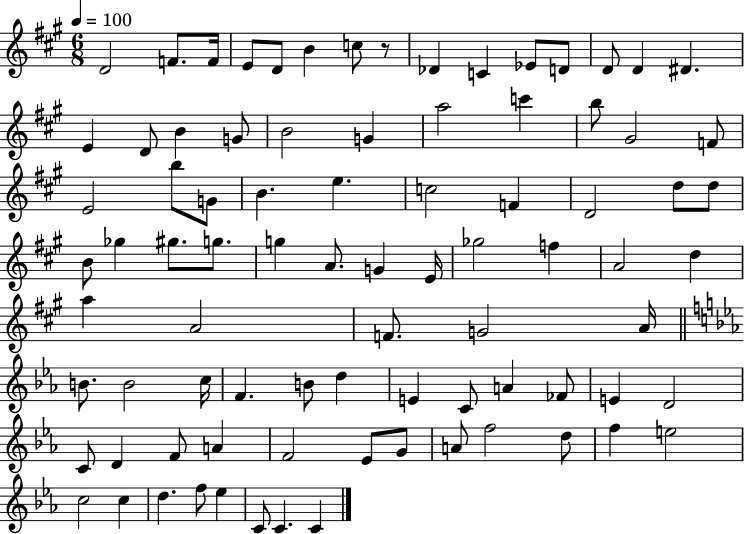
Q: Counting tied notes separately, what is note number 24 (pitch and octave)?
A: G#4